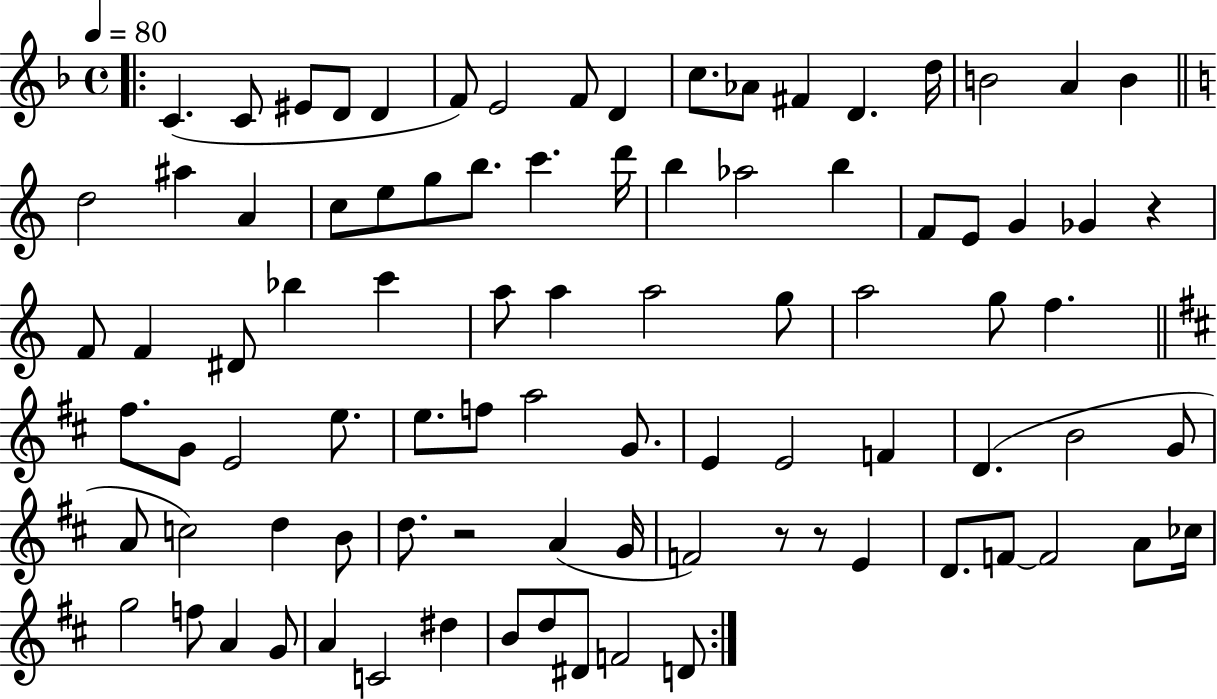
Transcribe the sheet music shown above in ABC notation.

X:1
T:
M:C
L:1/8
Q:1/4=80
K:F
|: (C3 C ^E D D2 | F) E4 F D2 | c3/2 _A ^F2 D3 d/2 | =B4 A2 =B2 ||
K:C
d4 ^a2 =A2 | c e g b3/2 c'3 d'/2 | b2 _a4 b2 | F E G2 _G2 z2 |
F F2 ^D _b2 c'2 | a a2 a4 g | a4 g f3 ||
K:D
f3/2 G E4 e3/2 | e3/2 =f a4 G3/2 | E2 E4 =F2 | (D3 B4 G |
A =c4) d2 B | d3/2 z4 (A2 G/2 | =F4) z z E2 | D3/2 =F- =F4 A _c/2 |
g4 =f A2 G | A2 =C4 ^d2 | B d ^D =F4 =D :|